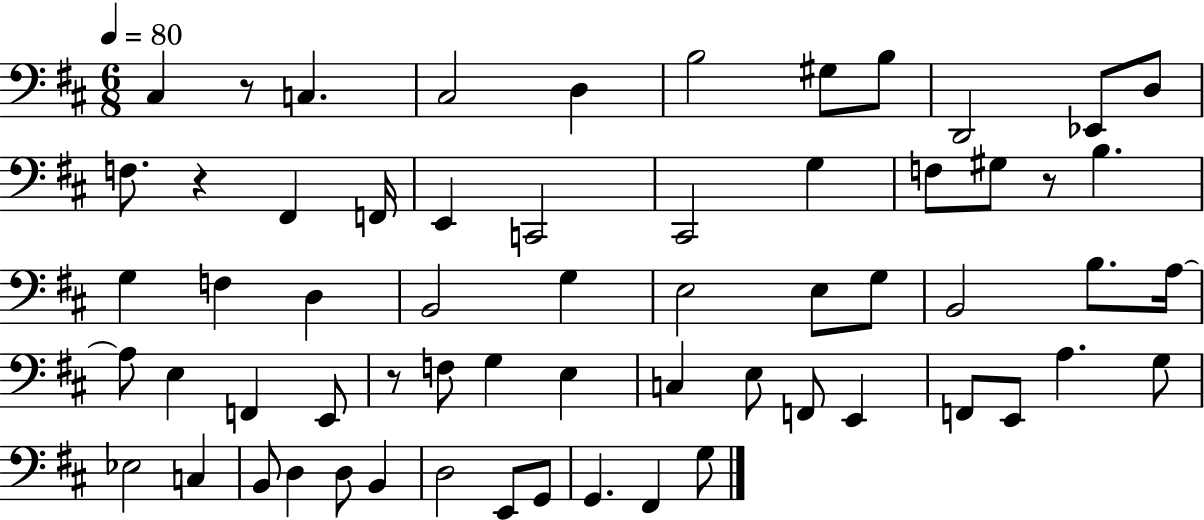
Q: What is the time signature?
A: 6/8